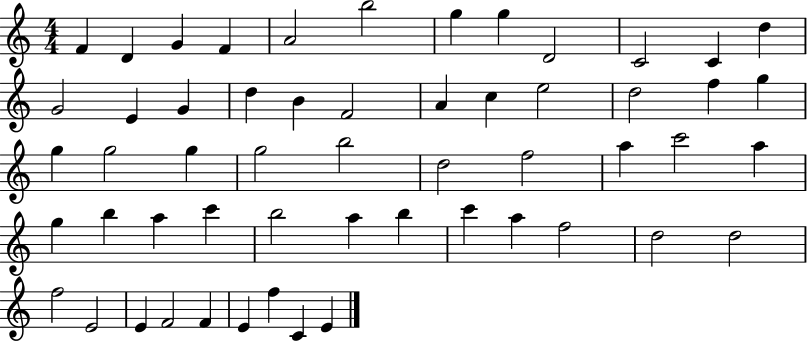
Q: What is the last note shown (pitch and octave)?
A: E4